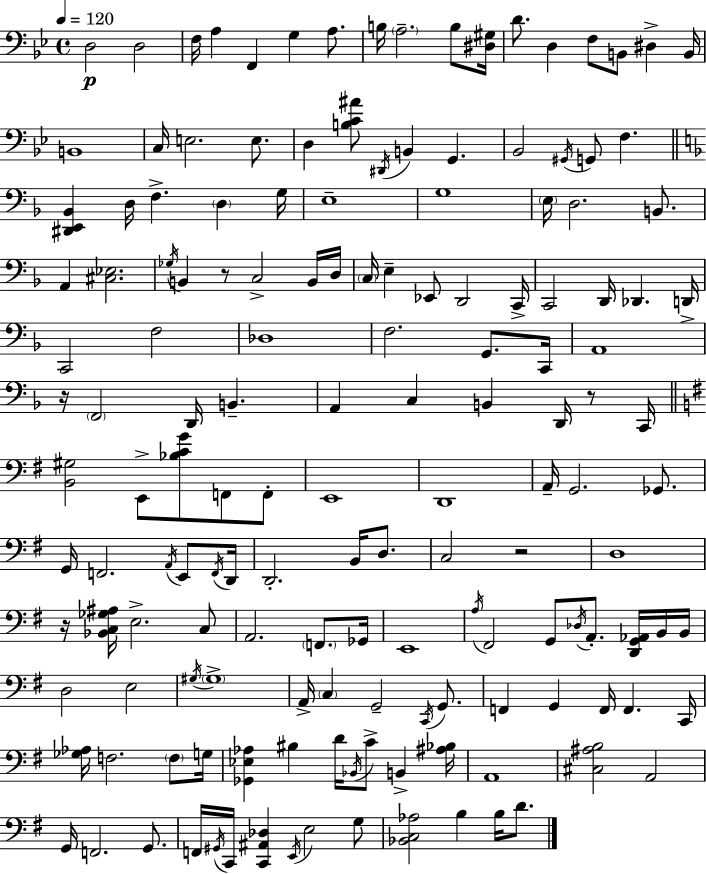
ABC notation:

X:1
T:
M:C
L:1/8
Q:1/4=120
K:Gm clef=bass
!p!D,4 D,4 | F,/2 A,2 F,,2 G,2 A,3/2 | =B,/2 !tenuto!A,6 =B, [^D,^G,]/2 | D3/2 D,2 F, =B,, !accent!^D,2 =B,,/2 |
=B,,8 | C,/2 =E,6 =E,3/2 | D,2 [=B,C^A] {/^D,,/2} =B,,2 G,,3 | B,,4 {/^G,,/2} =G,, F,3 ||
K:Dm clef=bass
[^D,,E,,B,,]2 =D,/2 !accent!F,3 =D,2 G,/2 | !tenuto!E,8 | G,8 | E,/2 D,6 =B,,3/2 |
A,,2 [^C,_E,]6 | {/_G,/2} =B,,2 z !accent!C,4 =B,,/2 D,/2 | C,/2 !tenuto!E,2 _E,, D,,4 !accent!C,,/2 | C,,4 D,,/2 _D,,3 !accent!=D,,/2 |
C,,4 F,4 | _D,8 | F,6 G,,3/2 C,,/2 | A,,8 |
z/2 F,,4 D,,/2 !tenuto!=B,,3 | A,,2 C,2 =B,,2 D,,/2 z C,,/2 ||
K:Em clef=bass
[B,,^G,]4 !accent!E,, [_B,C=G] =F,, .=F,, | E,,8 | D,,8 | !tenuto!A,,/2 G,,6 _G,,3/2 |
G,,/2 =F,,6 {/A,,/2} E,, {/=F,,/2} D,,/2 | .D,,6 B,,/2 D,3/2 | C,4 z4 | D,8 |
z/2 [_B,,C,_G,^A,]/2 !accent!E,6 C, | A,,6 =F,,3/2 _G,,/2 | E,,8 | {/A,/2} F,,4 G,, {/_D,/2} .A,,3/2 [=D,,G,,_A,,]/2 B,,/2 B,,/2 |
D,4 E,4 | {/^G,/2} !accent!^G,8 | !accent!A,,/2 C,2 !tenuto!G,,4 {/C,,/2} G,,3/2 | =F,,2 G,,2 =F,,/2 =F,,3 C,,/2 |
[_G,_A,]/2 =F,6 =F, =G,/2 | [_G,,_E,_A,]2 ^B,2 D/2 {/_B,,/2} !accent!C !accent!=B,,2 [^A,_B,]/2 | A,,8 | [^C,^A,B,]4 =A,,4 |
G,,/2 =F,,6 G,,3/2 | =F,,/2 {/^G,,/2} C,,/2 [C,,^A,,_D,]2 {/E,,/2} E,4 =G, | [_B,,C,_A,]4 =B,2 =B,/2 D3/2 |]